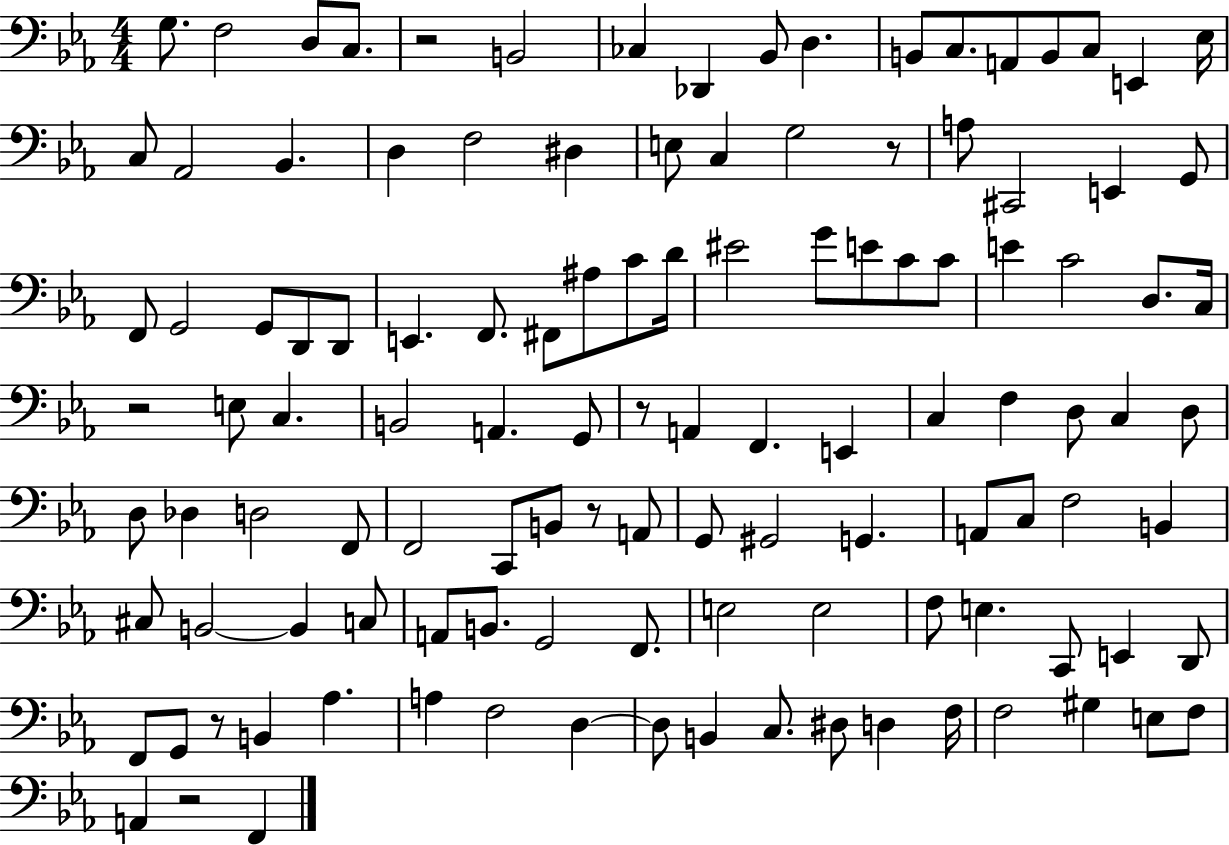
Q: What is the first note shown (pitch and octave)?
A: G3